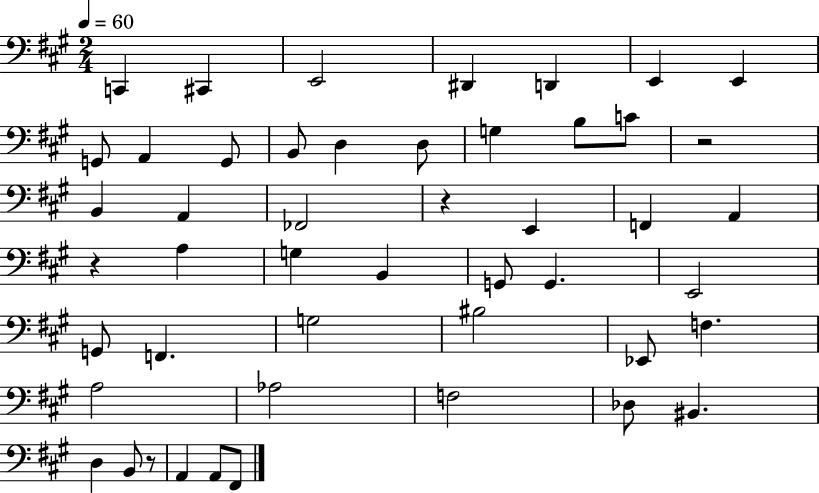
C2/q C#2/q E2/h D#2/q D2/q E2/q E2/q G2/e A2/q G2/e B2/e D3/q D3/e G3/q B3/e C4/e R/h B2/q A2/q Fb2/h R/q E2/q F2/q A2/q R/q A3/q G3/q B2/q G2/e G2/q. E2/h G2/e F2/q. G3/h B#3/h Eb2/e F3/q. A3/h Ab3/h F3/h Db3/e B#2/q. D3/q B2/e R/e A2/q A2/e F#2/e